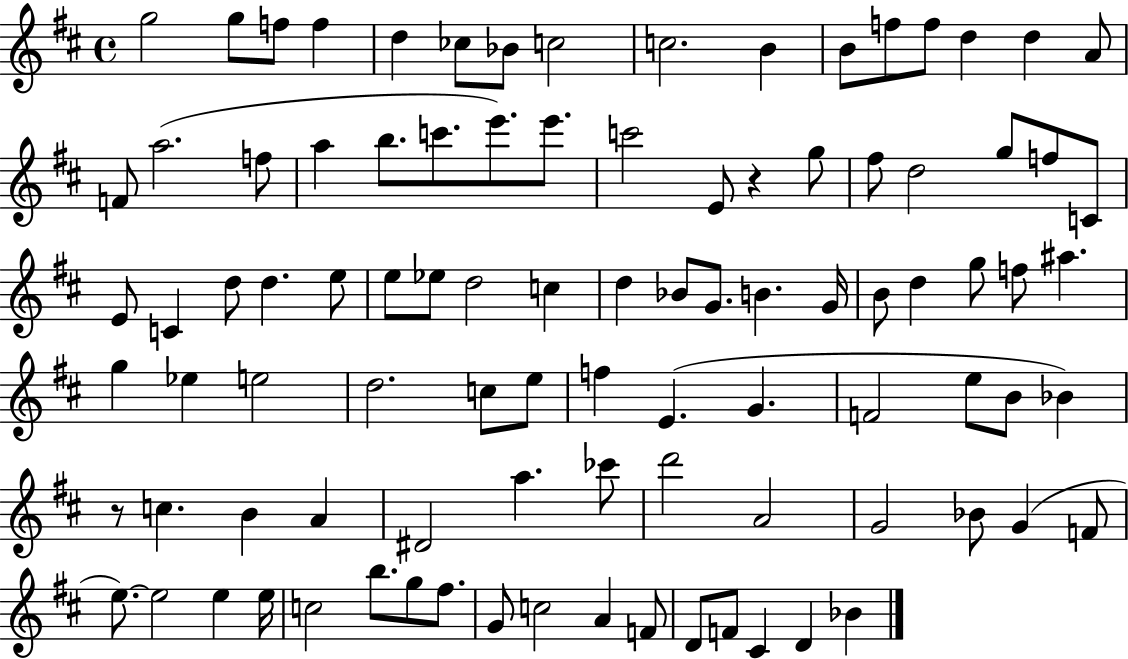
{
  \clef treble
  \time 4/4
  \defaultTimeSignature
  \key d \major
  g''2 g''8 f''8 f''4 | d''4 ces''8 bes'8 c''2 | c''2. b'4 | b'8 f''8 f''8 d''4 d''4 a'8 | \break f'8 a''2.( f''8 | a''4 b''8. c'''8. e'''8.) e'''8. | c'''2 e'8 r4 g''8 | fis''8 d''2 g''8 f''8 c'8 | \break e'8 c'4 d''8 d''4. e''8 | e''8 ees''8 d''2 c''4 | d''4 bes'8 g'8. b'4. g'16 | b'8 d''4 g''8 f''8 ais''4. | \break g''4 ees''4 e''2 | d''2. c''8 e''8 | f''4 e'4.( g'4. | f'2 e''8 b'8 bes'4) | \break r8 c''4. b'4 a'4 | dis'2 a''4. ces'''8 | d'''2 a'2 | g'2 bes'8 g'4( f'8 | \break e''8.~) e''2 e''4 e''16 | c''2 b''8. g''8 fis''8. | g'8 c''2 a'4 f'8 | d'8 f'8 cis'4 d'4 bes'4 | \break \bar "|."
}